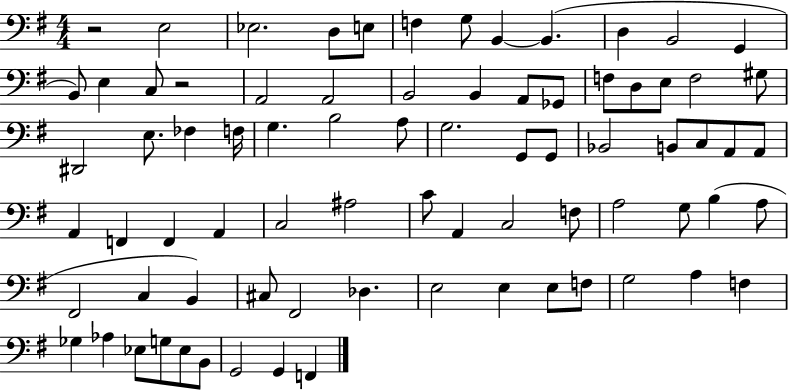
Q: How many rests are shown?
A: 2